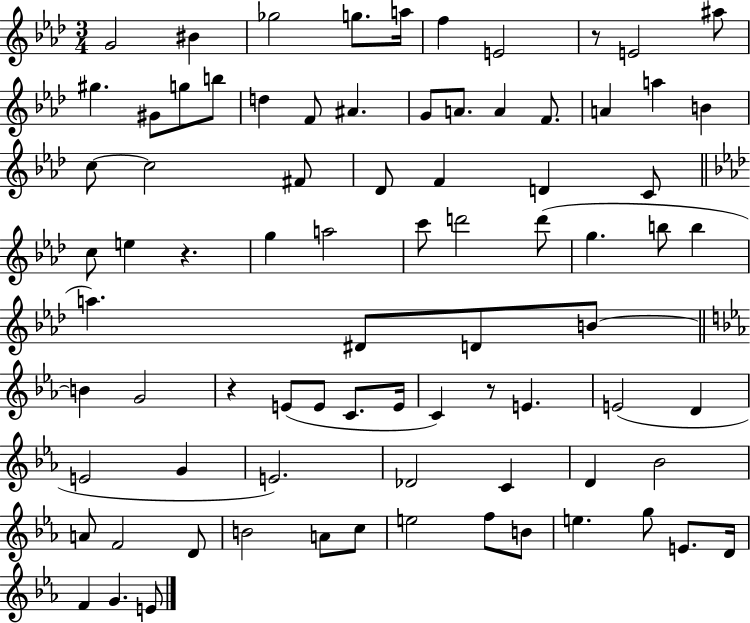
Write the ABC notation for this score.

X:1
T:
M:3/4
L:1/8
K:Ab
G4 ^B2 | _g4 =g3/2 =a/2 | f2 =E4 | z =E4 ^a |
^g3 ^G =g =b | =d2 F ^A3 | G =A3/2 =A2 F3/2 | =A2 =a2 =B2 |
c- c4 ^F | D F2 =D2 C ||
K:Fm
c =e2 z3 | g2 =a4 | c' =d'4 (=d' | g3 =b =b2 |
=a3) ^D =D =B- ||
K:Eb
=B2 G4 | z2 (=E =E C3/2 =E/2 | C2) z =E3 | (=E4 D2 |
=E4 G2 | =E6) | _D4 C2 | D2 B4 |
=A F4 D | =B4 =A c | =e4 f =B | =e3 g =E3/2 D/2 |
F2 G3 =E |]